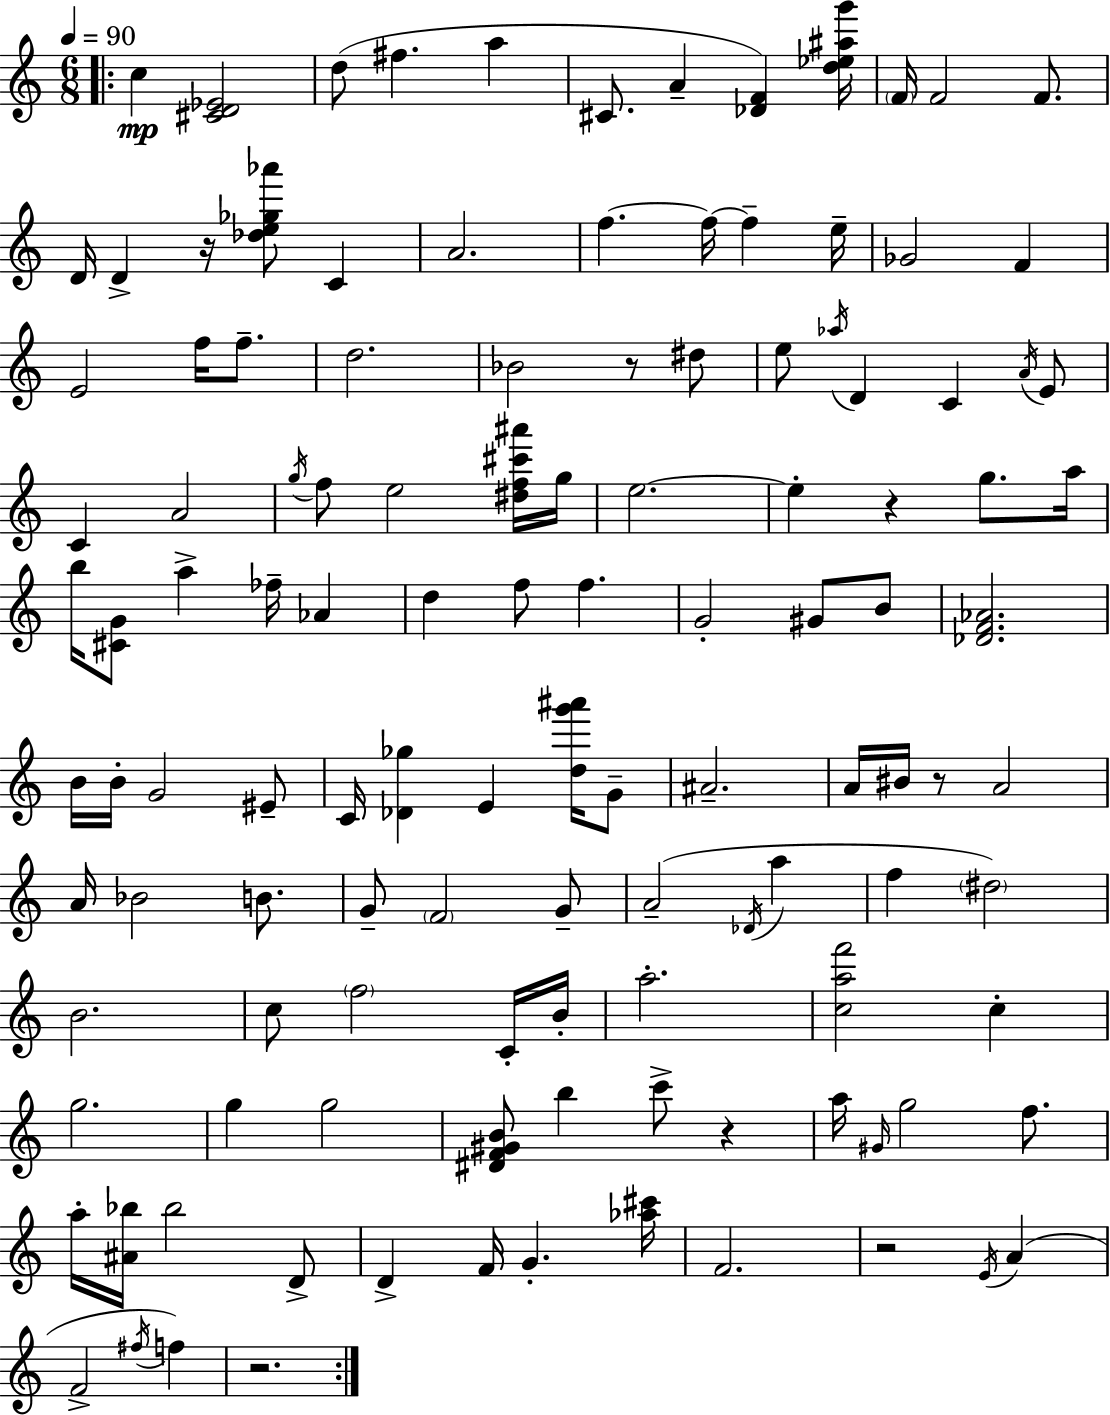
{
  \clef treble
  \numericTimeSignature
  \time 6/8
  \key a \minor
  \tempo 4 = 90
  \repeat volta 2 { \bar ".|:" c''4\mp <cis' d' ees'>2 | d''8( fis''4. a''4 | cis'8. a'4-- <des' f'>4) <d'' ees'' ais'' g'''>16 | \parenthesize f'16 f'2 f'8. | \break d'16 d'4-> r16 <des'' e'' ges'' aes'''>8 c'4 | a'2. | f''4.~ f''16~ f''4-- e''16-- | ges'2 f'4 | \break e'2 f''16 f''8.-- | d''2. | bes'2 r8 dis''8 | e''8 \acciaccatura { aes''16 } d'4 c'4 \acciaccatura { a'16 } e'8 | \break c'4 a'2 | \acciaccatura { g''16 } f''8 e''2 <dis'' f'' cis''' ais'''>16 g''16 | e''2.~ | e''4-. r4 g''8. a''16 | \break b''16 <cis' g'>8 a''4-> fes''16-- aes'4 | d''4 f''8 f''4. | g'2-. gis'8 b'8 | <des' f' aes'>2. | \break b'16 b'16-. g'2 eis'8-- | c'16 <des' ges''>4 e'4 <d'' g''' ais'''>16 g'8-- | ais'2.-- | a'16 bis'16 r8 a'2 | \break a'16 bes'2 b'8. | g'8-- \parenthesize f'2 g'8-- | a'2--( \acciaccatura { des'16 } a''4 | f''4 \parenthesize dis''2) | \break b'2. | c''8 \parenthesize f''2 c'16-. b'16-. | a''2.-. | <c'' a'' f'''>2 c''4-. | \break g''2. | g''4 g''2 | <dis' f' gis' b'>8 b''4 c'''8-> r4 | a''16 \grace { gis'16 } g''2 f''8. | \break a''16-. <ais' bes''>16 bes''2 d'8-> | d'4-> f'16 g'4.-. <aes'' cis'''>16 | f'2. | r2 \acciaccatura { e'16 }( a'4 | \break f'2-> \acciaccatura { fis''16 } f''4) | r2. | }
}